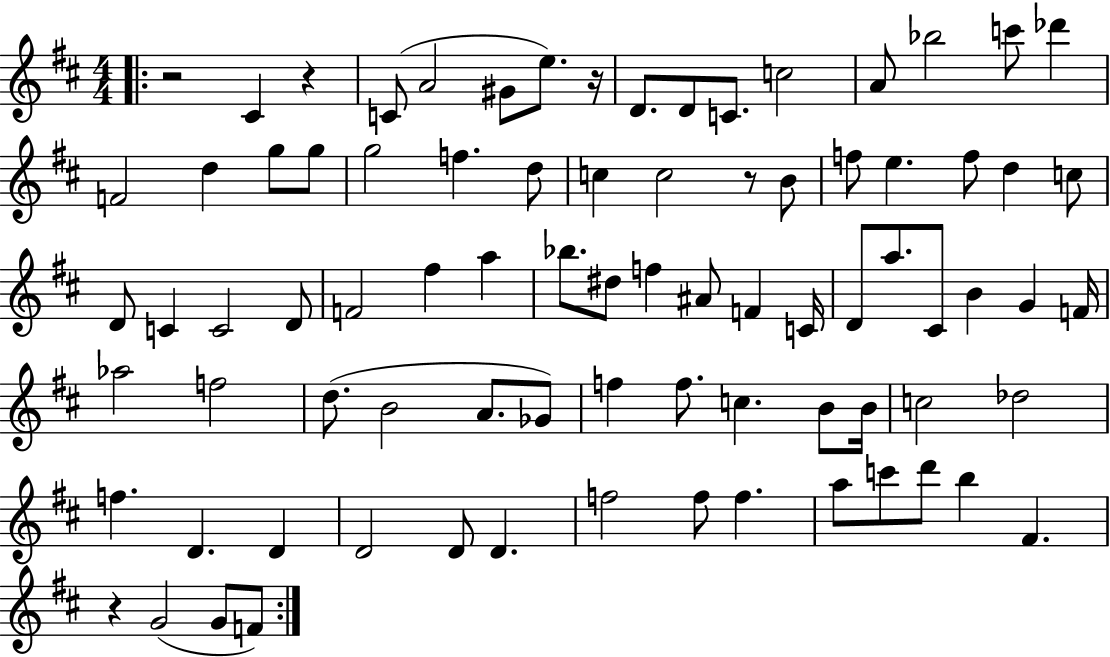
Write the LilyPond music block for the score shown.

{
  \clef treble
  \numericTimeSignature
  \time 4/4
  \key d \major
  \repeat volta 2 { \bar ".|:" r2 cis'4 r4 | c'8( a'2 gis'8 e''8.) r16 | d'8. d'8 c'8. c''2 | a'8 bes''2 c'''8 des'''4 | \break f'2 d''4 g''8 g''8 | g''2 f''4. d''8 | c''4 c''2 r8 b'8 | f''8 e''4. f''8 d''4 c''8 | \break d'8 c'4 c'2 d'8 | f'2 fis''4 a''4 | bes''8. dis''8 f''4 ais'8 f'4 c'16 | d'8 a''8. cis'8 b'4 g'4 f'16 | \break aes''2 f''2 | d''8.( b'2 a'8. ges'8) | f''4 f''8. c''4. b'8 b'16 | c''2 des''2 | \break f''4. d'4. d'4 | d'2 d'8 d'4. | f''2 f''8 f''4. | a''8 c'''8 d'''8 b''4 fis'4. | \break r4 g'2( g'8 f'8) | }
}